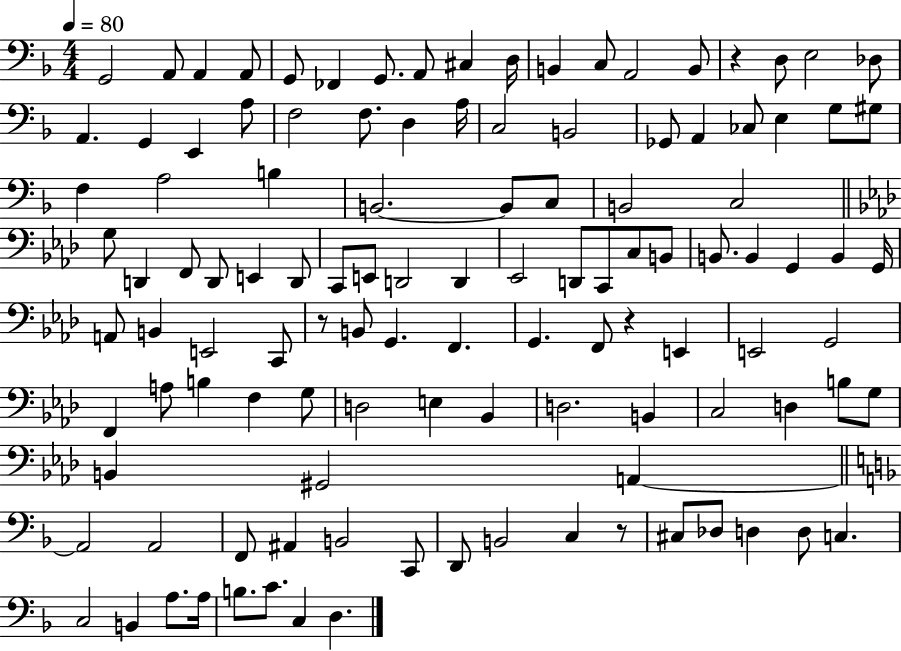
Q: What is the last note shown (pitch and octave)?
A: D3